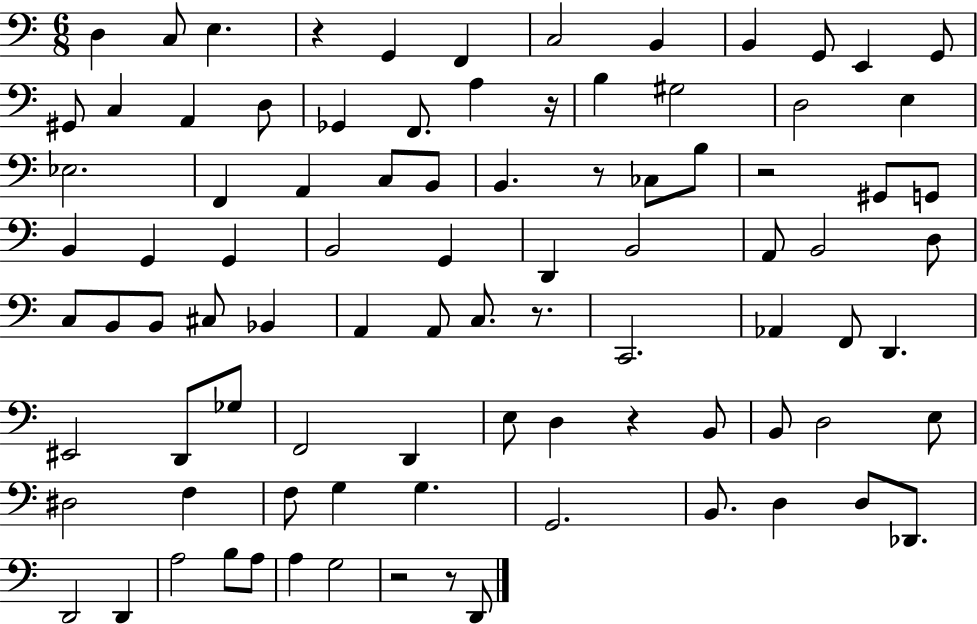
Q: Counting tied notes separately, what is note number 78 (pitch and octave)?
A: A3